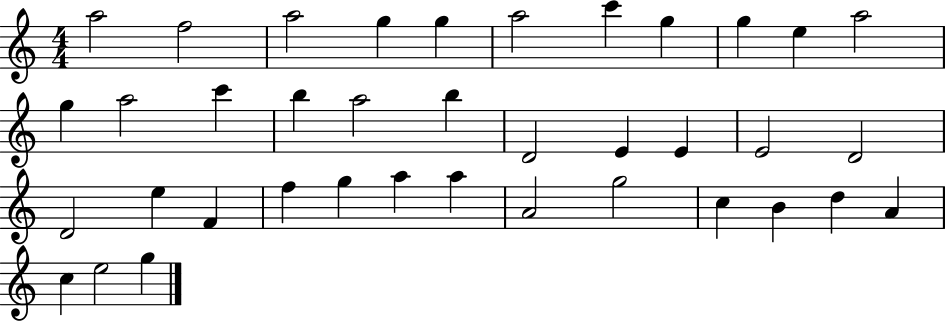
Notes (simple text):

A5/h F5/h A5/h G5/q G5/q A5/h C6/q G5/q G5/q E5/q A5/h G5/q A5/h C6/q B5/q A5/h B5/q D4/h E4/q E4/q E4/h D4/h D4/h E5/q F4/q F5/q G5/q A5/q A5/q A4/h G5/h C5/q B4/q D5/q A4/q C5/q E5/h G5/q